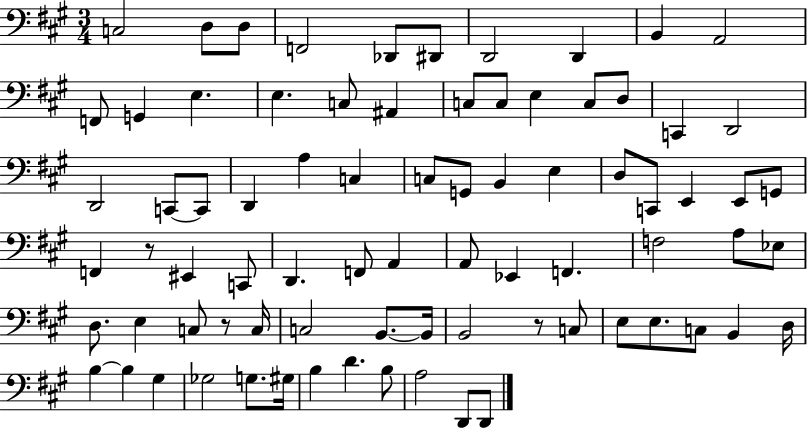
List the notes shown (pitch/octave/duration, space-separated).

C3/h D3/e D3/e F2/h Db2/e D#2/e D2/h D2/q B2/q A2/h F2/e G2/q E3/q. E3/q. C3/e A#2/q C3/e C3/e E3/q C3/e D3/e C2/q D2/h D2/h C2/e C2/e D2/q A3/q C3/q C3/e G2/e B2/q E3/q D3/e C2/e E2/q E2/e G2/e F2/q R/e E#2/q C2/e D2/q. F2/e A2/q A2/e Eb2/q F2/q. F3/h A3/e Eb3/e D3/e. E3/q C3/e R/e C3/s C3/h B2/e. B2/s B2/h R/e C3/e E3/e E3/e. C3/e B2/q D3/s B3/q B3/q G#3/q Gb3/h G3/e. G#3/s B3/q D4/q. B3/e A3/h D2/e D2/e